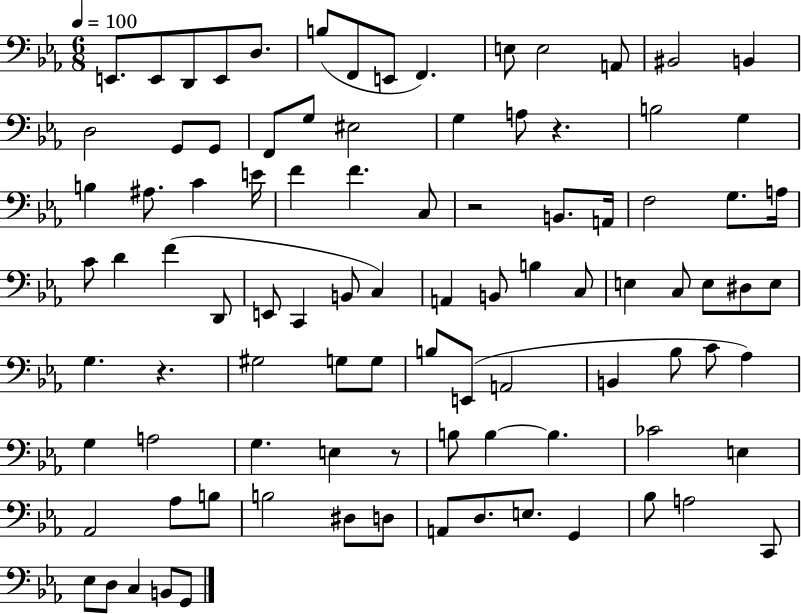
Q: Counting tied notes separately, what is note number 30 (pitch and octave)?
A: F4